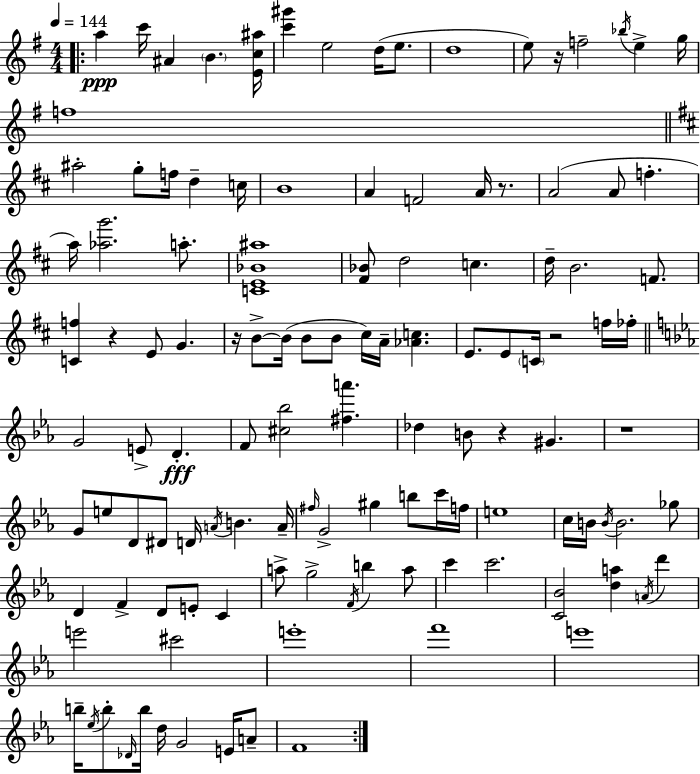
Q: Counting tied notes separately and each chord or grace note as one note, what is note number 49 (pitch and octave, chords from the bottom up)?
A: E4